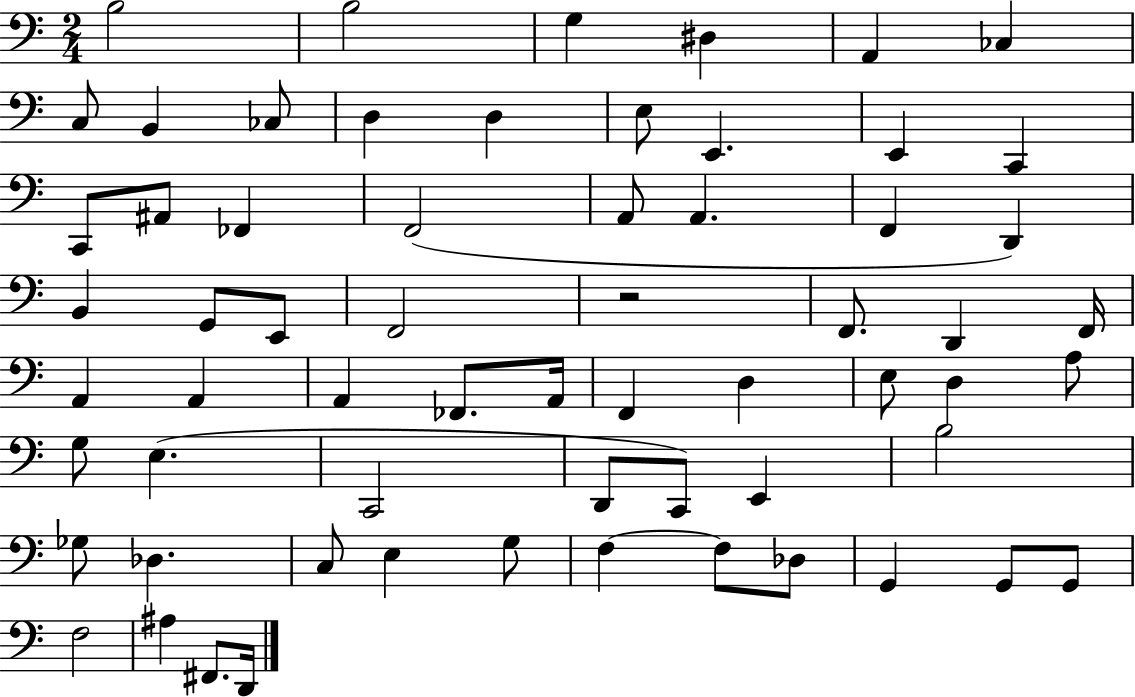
B3/h B3/h G3/q D#3/q A2/q Cb3/q C3/e B2/q Cb3/e D3/q D3/q E3/e E2/q. E2/q C2/q C2/e A#2/e Fb2/q F2/h A2/e A2/q. F2/q D2/q B2/q G2/e E2/e F2/h R/h F2/e. D2/q F2/s A2/q A2/q A2/q Fb2/e. A2/s F2/q D3/q E3/e D3/q A3/e G3/e E3/q. C2/h D2/e C2/e E2/q B3/h Gb3/e Db3/q. C3/e E3/q G3/e F3/q F3/e Db3/e G2/q G2/e G2/e F3/h A#3/q F#2/e. D2/s